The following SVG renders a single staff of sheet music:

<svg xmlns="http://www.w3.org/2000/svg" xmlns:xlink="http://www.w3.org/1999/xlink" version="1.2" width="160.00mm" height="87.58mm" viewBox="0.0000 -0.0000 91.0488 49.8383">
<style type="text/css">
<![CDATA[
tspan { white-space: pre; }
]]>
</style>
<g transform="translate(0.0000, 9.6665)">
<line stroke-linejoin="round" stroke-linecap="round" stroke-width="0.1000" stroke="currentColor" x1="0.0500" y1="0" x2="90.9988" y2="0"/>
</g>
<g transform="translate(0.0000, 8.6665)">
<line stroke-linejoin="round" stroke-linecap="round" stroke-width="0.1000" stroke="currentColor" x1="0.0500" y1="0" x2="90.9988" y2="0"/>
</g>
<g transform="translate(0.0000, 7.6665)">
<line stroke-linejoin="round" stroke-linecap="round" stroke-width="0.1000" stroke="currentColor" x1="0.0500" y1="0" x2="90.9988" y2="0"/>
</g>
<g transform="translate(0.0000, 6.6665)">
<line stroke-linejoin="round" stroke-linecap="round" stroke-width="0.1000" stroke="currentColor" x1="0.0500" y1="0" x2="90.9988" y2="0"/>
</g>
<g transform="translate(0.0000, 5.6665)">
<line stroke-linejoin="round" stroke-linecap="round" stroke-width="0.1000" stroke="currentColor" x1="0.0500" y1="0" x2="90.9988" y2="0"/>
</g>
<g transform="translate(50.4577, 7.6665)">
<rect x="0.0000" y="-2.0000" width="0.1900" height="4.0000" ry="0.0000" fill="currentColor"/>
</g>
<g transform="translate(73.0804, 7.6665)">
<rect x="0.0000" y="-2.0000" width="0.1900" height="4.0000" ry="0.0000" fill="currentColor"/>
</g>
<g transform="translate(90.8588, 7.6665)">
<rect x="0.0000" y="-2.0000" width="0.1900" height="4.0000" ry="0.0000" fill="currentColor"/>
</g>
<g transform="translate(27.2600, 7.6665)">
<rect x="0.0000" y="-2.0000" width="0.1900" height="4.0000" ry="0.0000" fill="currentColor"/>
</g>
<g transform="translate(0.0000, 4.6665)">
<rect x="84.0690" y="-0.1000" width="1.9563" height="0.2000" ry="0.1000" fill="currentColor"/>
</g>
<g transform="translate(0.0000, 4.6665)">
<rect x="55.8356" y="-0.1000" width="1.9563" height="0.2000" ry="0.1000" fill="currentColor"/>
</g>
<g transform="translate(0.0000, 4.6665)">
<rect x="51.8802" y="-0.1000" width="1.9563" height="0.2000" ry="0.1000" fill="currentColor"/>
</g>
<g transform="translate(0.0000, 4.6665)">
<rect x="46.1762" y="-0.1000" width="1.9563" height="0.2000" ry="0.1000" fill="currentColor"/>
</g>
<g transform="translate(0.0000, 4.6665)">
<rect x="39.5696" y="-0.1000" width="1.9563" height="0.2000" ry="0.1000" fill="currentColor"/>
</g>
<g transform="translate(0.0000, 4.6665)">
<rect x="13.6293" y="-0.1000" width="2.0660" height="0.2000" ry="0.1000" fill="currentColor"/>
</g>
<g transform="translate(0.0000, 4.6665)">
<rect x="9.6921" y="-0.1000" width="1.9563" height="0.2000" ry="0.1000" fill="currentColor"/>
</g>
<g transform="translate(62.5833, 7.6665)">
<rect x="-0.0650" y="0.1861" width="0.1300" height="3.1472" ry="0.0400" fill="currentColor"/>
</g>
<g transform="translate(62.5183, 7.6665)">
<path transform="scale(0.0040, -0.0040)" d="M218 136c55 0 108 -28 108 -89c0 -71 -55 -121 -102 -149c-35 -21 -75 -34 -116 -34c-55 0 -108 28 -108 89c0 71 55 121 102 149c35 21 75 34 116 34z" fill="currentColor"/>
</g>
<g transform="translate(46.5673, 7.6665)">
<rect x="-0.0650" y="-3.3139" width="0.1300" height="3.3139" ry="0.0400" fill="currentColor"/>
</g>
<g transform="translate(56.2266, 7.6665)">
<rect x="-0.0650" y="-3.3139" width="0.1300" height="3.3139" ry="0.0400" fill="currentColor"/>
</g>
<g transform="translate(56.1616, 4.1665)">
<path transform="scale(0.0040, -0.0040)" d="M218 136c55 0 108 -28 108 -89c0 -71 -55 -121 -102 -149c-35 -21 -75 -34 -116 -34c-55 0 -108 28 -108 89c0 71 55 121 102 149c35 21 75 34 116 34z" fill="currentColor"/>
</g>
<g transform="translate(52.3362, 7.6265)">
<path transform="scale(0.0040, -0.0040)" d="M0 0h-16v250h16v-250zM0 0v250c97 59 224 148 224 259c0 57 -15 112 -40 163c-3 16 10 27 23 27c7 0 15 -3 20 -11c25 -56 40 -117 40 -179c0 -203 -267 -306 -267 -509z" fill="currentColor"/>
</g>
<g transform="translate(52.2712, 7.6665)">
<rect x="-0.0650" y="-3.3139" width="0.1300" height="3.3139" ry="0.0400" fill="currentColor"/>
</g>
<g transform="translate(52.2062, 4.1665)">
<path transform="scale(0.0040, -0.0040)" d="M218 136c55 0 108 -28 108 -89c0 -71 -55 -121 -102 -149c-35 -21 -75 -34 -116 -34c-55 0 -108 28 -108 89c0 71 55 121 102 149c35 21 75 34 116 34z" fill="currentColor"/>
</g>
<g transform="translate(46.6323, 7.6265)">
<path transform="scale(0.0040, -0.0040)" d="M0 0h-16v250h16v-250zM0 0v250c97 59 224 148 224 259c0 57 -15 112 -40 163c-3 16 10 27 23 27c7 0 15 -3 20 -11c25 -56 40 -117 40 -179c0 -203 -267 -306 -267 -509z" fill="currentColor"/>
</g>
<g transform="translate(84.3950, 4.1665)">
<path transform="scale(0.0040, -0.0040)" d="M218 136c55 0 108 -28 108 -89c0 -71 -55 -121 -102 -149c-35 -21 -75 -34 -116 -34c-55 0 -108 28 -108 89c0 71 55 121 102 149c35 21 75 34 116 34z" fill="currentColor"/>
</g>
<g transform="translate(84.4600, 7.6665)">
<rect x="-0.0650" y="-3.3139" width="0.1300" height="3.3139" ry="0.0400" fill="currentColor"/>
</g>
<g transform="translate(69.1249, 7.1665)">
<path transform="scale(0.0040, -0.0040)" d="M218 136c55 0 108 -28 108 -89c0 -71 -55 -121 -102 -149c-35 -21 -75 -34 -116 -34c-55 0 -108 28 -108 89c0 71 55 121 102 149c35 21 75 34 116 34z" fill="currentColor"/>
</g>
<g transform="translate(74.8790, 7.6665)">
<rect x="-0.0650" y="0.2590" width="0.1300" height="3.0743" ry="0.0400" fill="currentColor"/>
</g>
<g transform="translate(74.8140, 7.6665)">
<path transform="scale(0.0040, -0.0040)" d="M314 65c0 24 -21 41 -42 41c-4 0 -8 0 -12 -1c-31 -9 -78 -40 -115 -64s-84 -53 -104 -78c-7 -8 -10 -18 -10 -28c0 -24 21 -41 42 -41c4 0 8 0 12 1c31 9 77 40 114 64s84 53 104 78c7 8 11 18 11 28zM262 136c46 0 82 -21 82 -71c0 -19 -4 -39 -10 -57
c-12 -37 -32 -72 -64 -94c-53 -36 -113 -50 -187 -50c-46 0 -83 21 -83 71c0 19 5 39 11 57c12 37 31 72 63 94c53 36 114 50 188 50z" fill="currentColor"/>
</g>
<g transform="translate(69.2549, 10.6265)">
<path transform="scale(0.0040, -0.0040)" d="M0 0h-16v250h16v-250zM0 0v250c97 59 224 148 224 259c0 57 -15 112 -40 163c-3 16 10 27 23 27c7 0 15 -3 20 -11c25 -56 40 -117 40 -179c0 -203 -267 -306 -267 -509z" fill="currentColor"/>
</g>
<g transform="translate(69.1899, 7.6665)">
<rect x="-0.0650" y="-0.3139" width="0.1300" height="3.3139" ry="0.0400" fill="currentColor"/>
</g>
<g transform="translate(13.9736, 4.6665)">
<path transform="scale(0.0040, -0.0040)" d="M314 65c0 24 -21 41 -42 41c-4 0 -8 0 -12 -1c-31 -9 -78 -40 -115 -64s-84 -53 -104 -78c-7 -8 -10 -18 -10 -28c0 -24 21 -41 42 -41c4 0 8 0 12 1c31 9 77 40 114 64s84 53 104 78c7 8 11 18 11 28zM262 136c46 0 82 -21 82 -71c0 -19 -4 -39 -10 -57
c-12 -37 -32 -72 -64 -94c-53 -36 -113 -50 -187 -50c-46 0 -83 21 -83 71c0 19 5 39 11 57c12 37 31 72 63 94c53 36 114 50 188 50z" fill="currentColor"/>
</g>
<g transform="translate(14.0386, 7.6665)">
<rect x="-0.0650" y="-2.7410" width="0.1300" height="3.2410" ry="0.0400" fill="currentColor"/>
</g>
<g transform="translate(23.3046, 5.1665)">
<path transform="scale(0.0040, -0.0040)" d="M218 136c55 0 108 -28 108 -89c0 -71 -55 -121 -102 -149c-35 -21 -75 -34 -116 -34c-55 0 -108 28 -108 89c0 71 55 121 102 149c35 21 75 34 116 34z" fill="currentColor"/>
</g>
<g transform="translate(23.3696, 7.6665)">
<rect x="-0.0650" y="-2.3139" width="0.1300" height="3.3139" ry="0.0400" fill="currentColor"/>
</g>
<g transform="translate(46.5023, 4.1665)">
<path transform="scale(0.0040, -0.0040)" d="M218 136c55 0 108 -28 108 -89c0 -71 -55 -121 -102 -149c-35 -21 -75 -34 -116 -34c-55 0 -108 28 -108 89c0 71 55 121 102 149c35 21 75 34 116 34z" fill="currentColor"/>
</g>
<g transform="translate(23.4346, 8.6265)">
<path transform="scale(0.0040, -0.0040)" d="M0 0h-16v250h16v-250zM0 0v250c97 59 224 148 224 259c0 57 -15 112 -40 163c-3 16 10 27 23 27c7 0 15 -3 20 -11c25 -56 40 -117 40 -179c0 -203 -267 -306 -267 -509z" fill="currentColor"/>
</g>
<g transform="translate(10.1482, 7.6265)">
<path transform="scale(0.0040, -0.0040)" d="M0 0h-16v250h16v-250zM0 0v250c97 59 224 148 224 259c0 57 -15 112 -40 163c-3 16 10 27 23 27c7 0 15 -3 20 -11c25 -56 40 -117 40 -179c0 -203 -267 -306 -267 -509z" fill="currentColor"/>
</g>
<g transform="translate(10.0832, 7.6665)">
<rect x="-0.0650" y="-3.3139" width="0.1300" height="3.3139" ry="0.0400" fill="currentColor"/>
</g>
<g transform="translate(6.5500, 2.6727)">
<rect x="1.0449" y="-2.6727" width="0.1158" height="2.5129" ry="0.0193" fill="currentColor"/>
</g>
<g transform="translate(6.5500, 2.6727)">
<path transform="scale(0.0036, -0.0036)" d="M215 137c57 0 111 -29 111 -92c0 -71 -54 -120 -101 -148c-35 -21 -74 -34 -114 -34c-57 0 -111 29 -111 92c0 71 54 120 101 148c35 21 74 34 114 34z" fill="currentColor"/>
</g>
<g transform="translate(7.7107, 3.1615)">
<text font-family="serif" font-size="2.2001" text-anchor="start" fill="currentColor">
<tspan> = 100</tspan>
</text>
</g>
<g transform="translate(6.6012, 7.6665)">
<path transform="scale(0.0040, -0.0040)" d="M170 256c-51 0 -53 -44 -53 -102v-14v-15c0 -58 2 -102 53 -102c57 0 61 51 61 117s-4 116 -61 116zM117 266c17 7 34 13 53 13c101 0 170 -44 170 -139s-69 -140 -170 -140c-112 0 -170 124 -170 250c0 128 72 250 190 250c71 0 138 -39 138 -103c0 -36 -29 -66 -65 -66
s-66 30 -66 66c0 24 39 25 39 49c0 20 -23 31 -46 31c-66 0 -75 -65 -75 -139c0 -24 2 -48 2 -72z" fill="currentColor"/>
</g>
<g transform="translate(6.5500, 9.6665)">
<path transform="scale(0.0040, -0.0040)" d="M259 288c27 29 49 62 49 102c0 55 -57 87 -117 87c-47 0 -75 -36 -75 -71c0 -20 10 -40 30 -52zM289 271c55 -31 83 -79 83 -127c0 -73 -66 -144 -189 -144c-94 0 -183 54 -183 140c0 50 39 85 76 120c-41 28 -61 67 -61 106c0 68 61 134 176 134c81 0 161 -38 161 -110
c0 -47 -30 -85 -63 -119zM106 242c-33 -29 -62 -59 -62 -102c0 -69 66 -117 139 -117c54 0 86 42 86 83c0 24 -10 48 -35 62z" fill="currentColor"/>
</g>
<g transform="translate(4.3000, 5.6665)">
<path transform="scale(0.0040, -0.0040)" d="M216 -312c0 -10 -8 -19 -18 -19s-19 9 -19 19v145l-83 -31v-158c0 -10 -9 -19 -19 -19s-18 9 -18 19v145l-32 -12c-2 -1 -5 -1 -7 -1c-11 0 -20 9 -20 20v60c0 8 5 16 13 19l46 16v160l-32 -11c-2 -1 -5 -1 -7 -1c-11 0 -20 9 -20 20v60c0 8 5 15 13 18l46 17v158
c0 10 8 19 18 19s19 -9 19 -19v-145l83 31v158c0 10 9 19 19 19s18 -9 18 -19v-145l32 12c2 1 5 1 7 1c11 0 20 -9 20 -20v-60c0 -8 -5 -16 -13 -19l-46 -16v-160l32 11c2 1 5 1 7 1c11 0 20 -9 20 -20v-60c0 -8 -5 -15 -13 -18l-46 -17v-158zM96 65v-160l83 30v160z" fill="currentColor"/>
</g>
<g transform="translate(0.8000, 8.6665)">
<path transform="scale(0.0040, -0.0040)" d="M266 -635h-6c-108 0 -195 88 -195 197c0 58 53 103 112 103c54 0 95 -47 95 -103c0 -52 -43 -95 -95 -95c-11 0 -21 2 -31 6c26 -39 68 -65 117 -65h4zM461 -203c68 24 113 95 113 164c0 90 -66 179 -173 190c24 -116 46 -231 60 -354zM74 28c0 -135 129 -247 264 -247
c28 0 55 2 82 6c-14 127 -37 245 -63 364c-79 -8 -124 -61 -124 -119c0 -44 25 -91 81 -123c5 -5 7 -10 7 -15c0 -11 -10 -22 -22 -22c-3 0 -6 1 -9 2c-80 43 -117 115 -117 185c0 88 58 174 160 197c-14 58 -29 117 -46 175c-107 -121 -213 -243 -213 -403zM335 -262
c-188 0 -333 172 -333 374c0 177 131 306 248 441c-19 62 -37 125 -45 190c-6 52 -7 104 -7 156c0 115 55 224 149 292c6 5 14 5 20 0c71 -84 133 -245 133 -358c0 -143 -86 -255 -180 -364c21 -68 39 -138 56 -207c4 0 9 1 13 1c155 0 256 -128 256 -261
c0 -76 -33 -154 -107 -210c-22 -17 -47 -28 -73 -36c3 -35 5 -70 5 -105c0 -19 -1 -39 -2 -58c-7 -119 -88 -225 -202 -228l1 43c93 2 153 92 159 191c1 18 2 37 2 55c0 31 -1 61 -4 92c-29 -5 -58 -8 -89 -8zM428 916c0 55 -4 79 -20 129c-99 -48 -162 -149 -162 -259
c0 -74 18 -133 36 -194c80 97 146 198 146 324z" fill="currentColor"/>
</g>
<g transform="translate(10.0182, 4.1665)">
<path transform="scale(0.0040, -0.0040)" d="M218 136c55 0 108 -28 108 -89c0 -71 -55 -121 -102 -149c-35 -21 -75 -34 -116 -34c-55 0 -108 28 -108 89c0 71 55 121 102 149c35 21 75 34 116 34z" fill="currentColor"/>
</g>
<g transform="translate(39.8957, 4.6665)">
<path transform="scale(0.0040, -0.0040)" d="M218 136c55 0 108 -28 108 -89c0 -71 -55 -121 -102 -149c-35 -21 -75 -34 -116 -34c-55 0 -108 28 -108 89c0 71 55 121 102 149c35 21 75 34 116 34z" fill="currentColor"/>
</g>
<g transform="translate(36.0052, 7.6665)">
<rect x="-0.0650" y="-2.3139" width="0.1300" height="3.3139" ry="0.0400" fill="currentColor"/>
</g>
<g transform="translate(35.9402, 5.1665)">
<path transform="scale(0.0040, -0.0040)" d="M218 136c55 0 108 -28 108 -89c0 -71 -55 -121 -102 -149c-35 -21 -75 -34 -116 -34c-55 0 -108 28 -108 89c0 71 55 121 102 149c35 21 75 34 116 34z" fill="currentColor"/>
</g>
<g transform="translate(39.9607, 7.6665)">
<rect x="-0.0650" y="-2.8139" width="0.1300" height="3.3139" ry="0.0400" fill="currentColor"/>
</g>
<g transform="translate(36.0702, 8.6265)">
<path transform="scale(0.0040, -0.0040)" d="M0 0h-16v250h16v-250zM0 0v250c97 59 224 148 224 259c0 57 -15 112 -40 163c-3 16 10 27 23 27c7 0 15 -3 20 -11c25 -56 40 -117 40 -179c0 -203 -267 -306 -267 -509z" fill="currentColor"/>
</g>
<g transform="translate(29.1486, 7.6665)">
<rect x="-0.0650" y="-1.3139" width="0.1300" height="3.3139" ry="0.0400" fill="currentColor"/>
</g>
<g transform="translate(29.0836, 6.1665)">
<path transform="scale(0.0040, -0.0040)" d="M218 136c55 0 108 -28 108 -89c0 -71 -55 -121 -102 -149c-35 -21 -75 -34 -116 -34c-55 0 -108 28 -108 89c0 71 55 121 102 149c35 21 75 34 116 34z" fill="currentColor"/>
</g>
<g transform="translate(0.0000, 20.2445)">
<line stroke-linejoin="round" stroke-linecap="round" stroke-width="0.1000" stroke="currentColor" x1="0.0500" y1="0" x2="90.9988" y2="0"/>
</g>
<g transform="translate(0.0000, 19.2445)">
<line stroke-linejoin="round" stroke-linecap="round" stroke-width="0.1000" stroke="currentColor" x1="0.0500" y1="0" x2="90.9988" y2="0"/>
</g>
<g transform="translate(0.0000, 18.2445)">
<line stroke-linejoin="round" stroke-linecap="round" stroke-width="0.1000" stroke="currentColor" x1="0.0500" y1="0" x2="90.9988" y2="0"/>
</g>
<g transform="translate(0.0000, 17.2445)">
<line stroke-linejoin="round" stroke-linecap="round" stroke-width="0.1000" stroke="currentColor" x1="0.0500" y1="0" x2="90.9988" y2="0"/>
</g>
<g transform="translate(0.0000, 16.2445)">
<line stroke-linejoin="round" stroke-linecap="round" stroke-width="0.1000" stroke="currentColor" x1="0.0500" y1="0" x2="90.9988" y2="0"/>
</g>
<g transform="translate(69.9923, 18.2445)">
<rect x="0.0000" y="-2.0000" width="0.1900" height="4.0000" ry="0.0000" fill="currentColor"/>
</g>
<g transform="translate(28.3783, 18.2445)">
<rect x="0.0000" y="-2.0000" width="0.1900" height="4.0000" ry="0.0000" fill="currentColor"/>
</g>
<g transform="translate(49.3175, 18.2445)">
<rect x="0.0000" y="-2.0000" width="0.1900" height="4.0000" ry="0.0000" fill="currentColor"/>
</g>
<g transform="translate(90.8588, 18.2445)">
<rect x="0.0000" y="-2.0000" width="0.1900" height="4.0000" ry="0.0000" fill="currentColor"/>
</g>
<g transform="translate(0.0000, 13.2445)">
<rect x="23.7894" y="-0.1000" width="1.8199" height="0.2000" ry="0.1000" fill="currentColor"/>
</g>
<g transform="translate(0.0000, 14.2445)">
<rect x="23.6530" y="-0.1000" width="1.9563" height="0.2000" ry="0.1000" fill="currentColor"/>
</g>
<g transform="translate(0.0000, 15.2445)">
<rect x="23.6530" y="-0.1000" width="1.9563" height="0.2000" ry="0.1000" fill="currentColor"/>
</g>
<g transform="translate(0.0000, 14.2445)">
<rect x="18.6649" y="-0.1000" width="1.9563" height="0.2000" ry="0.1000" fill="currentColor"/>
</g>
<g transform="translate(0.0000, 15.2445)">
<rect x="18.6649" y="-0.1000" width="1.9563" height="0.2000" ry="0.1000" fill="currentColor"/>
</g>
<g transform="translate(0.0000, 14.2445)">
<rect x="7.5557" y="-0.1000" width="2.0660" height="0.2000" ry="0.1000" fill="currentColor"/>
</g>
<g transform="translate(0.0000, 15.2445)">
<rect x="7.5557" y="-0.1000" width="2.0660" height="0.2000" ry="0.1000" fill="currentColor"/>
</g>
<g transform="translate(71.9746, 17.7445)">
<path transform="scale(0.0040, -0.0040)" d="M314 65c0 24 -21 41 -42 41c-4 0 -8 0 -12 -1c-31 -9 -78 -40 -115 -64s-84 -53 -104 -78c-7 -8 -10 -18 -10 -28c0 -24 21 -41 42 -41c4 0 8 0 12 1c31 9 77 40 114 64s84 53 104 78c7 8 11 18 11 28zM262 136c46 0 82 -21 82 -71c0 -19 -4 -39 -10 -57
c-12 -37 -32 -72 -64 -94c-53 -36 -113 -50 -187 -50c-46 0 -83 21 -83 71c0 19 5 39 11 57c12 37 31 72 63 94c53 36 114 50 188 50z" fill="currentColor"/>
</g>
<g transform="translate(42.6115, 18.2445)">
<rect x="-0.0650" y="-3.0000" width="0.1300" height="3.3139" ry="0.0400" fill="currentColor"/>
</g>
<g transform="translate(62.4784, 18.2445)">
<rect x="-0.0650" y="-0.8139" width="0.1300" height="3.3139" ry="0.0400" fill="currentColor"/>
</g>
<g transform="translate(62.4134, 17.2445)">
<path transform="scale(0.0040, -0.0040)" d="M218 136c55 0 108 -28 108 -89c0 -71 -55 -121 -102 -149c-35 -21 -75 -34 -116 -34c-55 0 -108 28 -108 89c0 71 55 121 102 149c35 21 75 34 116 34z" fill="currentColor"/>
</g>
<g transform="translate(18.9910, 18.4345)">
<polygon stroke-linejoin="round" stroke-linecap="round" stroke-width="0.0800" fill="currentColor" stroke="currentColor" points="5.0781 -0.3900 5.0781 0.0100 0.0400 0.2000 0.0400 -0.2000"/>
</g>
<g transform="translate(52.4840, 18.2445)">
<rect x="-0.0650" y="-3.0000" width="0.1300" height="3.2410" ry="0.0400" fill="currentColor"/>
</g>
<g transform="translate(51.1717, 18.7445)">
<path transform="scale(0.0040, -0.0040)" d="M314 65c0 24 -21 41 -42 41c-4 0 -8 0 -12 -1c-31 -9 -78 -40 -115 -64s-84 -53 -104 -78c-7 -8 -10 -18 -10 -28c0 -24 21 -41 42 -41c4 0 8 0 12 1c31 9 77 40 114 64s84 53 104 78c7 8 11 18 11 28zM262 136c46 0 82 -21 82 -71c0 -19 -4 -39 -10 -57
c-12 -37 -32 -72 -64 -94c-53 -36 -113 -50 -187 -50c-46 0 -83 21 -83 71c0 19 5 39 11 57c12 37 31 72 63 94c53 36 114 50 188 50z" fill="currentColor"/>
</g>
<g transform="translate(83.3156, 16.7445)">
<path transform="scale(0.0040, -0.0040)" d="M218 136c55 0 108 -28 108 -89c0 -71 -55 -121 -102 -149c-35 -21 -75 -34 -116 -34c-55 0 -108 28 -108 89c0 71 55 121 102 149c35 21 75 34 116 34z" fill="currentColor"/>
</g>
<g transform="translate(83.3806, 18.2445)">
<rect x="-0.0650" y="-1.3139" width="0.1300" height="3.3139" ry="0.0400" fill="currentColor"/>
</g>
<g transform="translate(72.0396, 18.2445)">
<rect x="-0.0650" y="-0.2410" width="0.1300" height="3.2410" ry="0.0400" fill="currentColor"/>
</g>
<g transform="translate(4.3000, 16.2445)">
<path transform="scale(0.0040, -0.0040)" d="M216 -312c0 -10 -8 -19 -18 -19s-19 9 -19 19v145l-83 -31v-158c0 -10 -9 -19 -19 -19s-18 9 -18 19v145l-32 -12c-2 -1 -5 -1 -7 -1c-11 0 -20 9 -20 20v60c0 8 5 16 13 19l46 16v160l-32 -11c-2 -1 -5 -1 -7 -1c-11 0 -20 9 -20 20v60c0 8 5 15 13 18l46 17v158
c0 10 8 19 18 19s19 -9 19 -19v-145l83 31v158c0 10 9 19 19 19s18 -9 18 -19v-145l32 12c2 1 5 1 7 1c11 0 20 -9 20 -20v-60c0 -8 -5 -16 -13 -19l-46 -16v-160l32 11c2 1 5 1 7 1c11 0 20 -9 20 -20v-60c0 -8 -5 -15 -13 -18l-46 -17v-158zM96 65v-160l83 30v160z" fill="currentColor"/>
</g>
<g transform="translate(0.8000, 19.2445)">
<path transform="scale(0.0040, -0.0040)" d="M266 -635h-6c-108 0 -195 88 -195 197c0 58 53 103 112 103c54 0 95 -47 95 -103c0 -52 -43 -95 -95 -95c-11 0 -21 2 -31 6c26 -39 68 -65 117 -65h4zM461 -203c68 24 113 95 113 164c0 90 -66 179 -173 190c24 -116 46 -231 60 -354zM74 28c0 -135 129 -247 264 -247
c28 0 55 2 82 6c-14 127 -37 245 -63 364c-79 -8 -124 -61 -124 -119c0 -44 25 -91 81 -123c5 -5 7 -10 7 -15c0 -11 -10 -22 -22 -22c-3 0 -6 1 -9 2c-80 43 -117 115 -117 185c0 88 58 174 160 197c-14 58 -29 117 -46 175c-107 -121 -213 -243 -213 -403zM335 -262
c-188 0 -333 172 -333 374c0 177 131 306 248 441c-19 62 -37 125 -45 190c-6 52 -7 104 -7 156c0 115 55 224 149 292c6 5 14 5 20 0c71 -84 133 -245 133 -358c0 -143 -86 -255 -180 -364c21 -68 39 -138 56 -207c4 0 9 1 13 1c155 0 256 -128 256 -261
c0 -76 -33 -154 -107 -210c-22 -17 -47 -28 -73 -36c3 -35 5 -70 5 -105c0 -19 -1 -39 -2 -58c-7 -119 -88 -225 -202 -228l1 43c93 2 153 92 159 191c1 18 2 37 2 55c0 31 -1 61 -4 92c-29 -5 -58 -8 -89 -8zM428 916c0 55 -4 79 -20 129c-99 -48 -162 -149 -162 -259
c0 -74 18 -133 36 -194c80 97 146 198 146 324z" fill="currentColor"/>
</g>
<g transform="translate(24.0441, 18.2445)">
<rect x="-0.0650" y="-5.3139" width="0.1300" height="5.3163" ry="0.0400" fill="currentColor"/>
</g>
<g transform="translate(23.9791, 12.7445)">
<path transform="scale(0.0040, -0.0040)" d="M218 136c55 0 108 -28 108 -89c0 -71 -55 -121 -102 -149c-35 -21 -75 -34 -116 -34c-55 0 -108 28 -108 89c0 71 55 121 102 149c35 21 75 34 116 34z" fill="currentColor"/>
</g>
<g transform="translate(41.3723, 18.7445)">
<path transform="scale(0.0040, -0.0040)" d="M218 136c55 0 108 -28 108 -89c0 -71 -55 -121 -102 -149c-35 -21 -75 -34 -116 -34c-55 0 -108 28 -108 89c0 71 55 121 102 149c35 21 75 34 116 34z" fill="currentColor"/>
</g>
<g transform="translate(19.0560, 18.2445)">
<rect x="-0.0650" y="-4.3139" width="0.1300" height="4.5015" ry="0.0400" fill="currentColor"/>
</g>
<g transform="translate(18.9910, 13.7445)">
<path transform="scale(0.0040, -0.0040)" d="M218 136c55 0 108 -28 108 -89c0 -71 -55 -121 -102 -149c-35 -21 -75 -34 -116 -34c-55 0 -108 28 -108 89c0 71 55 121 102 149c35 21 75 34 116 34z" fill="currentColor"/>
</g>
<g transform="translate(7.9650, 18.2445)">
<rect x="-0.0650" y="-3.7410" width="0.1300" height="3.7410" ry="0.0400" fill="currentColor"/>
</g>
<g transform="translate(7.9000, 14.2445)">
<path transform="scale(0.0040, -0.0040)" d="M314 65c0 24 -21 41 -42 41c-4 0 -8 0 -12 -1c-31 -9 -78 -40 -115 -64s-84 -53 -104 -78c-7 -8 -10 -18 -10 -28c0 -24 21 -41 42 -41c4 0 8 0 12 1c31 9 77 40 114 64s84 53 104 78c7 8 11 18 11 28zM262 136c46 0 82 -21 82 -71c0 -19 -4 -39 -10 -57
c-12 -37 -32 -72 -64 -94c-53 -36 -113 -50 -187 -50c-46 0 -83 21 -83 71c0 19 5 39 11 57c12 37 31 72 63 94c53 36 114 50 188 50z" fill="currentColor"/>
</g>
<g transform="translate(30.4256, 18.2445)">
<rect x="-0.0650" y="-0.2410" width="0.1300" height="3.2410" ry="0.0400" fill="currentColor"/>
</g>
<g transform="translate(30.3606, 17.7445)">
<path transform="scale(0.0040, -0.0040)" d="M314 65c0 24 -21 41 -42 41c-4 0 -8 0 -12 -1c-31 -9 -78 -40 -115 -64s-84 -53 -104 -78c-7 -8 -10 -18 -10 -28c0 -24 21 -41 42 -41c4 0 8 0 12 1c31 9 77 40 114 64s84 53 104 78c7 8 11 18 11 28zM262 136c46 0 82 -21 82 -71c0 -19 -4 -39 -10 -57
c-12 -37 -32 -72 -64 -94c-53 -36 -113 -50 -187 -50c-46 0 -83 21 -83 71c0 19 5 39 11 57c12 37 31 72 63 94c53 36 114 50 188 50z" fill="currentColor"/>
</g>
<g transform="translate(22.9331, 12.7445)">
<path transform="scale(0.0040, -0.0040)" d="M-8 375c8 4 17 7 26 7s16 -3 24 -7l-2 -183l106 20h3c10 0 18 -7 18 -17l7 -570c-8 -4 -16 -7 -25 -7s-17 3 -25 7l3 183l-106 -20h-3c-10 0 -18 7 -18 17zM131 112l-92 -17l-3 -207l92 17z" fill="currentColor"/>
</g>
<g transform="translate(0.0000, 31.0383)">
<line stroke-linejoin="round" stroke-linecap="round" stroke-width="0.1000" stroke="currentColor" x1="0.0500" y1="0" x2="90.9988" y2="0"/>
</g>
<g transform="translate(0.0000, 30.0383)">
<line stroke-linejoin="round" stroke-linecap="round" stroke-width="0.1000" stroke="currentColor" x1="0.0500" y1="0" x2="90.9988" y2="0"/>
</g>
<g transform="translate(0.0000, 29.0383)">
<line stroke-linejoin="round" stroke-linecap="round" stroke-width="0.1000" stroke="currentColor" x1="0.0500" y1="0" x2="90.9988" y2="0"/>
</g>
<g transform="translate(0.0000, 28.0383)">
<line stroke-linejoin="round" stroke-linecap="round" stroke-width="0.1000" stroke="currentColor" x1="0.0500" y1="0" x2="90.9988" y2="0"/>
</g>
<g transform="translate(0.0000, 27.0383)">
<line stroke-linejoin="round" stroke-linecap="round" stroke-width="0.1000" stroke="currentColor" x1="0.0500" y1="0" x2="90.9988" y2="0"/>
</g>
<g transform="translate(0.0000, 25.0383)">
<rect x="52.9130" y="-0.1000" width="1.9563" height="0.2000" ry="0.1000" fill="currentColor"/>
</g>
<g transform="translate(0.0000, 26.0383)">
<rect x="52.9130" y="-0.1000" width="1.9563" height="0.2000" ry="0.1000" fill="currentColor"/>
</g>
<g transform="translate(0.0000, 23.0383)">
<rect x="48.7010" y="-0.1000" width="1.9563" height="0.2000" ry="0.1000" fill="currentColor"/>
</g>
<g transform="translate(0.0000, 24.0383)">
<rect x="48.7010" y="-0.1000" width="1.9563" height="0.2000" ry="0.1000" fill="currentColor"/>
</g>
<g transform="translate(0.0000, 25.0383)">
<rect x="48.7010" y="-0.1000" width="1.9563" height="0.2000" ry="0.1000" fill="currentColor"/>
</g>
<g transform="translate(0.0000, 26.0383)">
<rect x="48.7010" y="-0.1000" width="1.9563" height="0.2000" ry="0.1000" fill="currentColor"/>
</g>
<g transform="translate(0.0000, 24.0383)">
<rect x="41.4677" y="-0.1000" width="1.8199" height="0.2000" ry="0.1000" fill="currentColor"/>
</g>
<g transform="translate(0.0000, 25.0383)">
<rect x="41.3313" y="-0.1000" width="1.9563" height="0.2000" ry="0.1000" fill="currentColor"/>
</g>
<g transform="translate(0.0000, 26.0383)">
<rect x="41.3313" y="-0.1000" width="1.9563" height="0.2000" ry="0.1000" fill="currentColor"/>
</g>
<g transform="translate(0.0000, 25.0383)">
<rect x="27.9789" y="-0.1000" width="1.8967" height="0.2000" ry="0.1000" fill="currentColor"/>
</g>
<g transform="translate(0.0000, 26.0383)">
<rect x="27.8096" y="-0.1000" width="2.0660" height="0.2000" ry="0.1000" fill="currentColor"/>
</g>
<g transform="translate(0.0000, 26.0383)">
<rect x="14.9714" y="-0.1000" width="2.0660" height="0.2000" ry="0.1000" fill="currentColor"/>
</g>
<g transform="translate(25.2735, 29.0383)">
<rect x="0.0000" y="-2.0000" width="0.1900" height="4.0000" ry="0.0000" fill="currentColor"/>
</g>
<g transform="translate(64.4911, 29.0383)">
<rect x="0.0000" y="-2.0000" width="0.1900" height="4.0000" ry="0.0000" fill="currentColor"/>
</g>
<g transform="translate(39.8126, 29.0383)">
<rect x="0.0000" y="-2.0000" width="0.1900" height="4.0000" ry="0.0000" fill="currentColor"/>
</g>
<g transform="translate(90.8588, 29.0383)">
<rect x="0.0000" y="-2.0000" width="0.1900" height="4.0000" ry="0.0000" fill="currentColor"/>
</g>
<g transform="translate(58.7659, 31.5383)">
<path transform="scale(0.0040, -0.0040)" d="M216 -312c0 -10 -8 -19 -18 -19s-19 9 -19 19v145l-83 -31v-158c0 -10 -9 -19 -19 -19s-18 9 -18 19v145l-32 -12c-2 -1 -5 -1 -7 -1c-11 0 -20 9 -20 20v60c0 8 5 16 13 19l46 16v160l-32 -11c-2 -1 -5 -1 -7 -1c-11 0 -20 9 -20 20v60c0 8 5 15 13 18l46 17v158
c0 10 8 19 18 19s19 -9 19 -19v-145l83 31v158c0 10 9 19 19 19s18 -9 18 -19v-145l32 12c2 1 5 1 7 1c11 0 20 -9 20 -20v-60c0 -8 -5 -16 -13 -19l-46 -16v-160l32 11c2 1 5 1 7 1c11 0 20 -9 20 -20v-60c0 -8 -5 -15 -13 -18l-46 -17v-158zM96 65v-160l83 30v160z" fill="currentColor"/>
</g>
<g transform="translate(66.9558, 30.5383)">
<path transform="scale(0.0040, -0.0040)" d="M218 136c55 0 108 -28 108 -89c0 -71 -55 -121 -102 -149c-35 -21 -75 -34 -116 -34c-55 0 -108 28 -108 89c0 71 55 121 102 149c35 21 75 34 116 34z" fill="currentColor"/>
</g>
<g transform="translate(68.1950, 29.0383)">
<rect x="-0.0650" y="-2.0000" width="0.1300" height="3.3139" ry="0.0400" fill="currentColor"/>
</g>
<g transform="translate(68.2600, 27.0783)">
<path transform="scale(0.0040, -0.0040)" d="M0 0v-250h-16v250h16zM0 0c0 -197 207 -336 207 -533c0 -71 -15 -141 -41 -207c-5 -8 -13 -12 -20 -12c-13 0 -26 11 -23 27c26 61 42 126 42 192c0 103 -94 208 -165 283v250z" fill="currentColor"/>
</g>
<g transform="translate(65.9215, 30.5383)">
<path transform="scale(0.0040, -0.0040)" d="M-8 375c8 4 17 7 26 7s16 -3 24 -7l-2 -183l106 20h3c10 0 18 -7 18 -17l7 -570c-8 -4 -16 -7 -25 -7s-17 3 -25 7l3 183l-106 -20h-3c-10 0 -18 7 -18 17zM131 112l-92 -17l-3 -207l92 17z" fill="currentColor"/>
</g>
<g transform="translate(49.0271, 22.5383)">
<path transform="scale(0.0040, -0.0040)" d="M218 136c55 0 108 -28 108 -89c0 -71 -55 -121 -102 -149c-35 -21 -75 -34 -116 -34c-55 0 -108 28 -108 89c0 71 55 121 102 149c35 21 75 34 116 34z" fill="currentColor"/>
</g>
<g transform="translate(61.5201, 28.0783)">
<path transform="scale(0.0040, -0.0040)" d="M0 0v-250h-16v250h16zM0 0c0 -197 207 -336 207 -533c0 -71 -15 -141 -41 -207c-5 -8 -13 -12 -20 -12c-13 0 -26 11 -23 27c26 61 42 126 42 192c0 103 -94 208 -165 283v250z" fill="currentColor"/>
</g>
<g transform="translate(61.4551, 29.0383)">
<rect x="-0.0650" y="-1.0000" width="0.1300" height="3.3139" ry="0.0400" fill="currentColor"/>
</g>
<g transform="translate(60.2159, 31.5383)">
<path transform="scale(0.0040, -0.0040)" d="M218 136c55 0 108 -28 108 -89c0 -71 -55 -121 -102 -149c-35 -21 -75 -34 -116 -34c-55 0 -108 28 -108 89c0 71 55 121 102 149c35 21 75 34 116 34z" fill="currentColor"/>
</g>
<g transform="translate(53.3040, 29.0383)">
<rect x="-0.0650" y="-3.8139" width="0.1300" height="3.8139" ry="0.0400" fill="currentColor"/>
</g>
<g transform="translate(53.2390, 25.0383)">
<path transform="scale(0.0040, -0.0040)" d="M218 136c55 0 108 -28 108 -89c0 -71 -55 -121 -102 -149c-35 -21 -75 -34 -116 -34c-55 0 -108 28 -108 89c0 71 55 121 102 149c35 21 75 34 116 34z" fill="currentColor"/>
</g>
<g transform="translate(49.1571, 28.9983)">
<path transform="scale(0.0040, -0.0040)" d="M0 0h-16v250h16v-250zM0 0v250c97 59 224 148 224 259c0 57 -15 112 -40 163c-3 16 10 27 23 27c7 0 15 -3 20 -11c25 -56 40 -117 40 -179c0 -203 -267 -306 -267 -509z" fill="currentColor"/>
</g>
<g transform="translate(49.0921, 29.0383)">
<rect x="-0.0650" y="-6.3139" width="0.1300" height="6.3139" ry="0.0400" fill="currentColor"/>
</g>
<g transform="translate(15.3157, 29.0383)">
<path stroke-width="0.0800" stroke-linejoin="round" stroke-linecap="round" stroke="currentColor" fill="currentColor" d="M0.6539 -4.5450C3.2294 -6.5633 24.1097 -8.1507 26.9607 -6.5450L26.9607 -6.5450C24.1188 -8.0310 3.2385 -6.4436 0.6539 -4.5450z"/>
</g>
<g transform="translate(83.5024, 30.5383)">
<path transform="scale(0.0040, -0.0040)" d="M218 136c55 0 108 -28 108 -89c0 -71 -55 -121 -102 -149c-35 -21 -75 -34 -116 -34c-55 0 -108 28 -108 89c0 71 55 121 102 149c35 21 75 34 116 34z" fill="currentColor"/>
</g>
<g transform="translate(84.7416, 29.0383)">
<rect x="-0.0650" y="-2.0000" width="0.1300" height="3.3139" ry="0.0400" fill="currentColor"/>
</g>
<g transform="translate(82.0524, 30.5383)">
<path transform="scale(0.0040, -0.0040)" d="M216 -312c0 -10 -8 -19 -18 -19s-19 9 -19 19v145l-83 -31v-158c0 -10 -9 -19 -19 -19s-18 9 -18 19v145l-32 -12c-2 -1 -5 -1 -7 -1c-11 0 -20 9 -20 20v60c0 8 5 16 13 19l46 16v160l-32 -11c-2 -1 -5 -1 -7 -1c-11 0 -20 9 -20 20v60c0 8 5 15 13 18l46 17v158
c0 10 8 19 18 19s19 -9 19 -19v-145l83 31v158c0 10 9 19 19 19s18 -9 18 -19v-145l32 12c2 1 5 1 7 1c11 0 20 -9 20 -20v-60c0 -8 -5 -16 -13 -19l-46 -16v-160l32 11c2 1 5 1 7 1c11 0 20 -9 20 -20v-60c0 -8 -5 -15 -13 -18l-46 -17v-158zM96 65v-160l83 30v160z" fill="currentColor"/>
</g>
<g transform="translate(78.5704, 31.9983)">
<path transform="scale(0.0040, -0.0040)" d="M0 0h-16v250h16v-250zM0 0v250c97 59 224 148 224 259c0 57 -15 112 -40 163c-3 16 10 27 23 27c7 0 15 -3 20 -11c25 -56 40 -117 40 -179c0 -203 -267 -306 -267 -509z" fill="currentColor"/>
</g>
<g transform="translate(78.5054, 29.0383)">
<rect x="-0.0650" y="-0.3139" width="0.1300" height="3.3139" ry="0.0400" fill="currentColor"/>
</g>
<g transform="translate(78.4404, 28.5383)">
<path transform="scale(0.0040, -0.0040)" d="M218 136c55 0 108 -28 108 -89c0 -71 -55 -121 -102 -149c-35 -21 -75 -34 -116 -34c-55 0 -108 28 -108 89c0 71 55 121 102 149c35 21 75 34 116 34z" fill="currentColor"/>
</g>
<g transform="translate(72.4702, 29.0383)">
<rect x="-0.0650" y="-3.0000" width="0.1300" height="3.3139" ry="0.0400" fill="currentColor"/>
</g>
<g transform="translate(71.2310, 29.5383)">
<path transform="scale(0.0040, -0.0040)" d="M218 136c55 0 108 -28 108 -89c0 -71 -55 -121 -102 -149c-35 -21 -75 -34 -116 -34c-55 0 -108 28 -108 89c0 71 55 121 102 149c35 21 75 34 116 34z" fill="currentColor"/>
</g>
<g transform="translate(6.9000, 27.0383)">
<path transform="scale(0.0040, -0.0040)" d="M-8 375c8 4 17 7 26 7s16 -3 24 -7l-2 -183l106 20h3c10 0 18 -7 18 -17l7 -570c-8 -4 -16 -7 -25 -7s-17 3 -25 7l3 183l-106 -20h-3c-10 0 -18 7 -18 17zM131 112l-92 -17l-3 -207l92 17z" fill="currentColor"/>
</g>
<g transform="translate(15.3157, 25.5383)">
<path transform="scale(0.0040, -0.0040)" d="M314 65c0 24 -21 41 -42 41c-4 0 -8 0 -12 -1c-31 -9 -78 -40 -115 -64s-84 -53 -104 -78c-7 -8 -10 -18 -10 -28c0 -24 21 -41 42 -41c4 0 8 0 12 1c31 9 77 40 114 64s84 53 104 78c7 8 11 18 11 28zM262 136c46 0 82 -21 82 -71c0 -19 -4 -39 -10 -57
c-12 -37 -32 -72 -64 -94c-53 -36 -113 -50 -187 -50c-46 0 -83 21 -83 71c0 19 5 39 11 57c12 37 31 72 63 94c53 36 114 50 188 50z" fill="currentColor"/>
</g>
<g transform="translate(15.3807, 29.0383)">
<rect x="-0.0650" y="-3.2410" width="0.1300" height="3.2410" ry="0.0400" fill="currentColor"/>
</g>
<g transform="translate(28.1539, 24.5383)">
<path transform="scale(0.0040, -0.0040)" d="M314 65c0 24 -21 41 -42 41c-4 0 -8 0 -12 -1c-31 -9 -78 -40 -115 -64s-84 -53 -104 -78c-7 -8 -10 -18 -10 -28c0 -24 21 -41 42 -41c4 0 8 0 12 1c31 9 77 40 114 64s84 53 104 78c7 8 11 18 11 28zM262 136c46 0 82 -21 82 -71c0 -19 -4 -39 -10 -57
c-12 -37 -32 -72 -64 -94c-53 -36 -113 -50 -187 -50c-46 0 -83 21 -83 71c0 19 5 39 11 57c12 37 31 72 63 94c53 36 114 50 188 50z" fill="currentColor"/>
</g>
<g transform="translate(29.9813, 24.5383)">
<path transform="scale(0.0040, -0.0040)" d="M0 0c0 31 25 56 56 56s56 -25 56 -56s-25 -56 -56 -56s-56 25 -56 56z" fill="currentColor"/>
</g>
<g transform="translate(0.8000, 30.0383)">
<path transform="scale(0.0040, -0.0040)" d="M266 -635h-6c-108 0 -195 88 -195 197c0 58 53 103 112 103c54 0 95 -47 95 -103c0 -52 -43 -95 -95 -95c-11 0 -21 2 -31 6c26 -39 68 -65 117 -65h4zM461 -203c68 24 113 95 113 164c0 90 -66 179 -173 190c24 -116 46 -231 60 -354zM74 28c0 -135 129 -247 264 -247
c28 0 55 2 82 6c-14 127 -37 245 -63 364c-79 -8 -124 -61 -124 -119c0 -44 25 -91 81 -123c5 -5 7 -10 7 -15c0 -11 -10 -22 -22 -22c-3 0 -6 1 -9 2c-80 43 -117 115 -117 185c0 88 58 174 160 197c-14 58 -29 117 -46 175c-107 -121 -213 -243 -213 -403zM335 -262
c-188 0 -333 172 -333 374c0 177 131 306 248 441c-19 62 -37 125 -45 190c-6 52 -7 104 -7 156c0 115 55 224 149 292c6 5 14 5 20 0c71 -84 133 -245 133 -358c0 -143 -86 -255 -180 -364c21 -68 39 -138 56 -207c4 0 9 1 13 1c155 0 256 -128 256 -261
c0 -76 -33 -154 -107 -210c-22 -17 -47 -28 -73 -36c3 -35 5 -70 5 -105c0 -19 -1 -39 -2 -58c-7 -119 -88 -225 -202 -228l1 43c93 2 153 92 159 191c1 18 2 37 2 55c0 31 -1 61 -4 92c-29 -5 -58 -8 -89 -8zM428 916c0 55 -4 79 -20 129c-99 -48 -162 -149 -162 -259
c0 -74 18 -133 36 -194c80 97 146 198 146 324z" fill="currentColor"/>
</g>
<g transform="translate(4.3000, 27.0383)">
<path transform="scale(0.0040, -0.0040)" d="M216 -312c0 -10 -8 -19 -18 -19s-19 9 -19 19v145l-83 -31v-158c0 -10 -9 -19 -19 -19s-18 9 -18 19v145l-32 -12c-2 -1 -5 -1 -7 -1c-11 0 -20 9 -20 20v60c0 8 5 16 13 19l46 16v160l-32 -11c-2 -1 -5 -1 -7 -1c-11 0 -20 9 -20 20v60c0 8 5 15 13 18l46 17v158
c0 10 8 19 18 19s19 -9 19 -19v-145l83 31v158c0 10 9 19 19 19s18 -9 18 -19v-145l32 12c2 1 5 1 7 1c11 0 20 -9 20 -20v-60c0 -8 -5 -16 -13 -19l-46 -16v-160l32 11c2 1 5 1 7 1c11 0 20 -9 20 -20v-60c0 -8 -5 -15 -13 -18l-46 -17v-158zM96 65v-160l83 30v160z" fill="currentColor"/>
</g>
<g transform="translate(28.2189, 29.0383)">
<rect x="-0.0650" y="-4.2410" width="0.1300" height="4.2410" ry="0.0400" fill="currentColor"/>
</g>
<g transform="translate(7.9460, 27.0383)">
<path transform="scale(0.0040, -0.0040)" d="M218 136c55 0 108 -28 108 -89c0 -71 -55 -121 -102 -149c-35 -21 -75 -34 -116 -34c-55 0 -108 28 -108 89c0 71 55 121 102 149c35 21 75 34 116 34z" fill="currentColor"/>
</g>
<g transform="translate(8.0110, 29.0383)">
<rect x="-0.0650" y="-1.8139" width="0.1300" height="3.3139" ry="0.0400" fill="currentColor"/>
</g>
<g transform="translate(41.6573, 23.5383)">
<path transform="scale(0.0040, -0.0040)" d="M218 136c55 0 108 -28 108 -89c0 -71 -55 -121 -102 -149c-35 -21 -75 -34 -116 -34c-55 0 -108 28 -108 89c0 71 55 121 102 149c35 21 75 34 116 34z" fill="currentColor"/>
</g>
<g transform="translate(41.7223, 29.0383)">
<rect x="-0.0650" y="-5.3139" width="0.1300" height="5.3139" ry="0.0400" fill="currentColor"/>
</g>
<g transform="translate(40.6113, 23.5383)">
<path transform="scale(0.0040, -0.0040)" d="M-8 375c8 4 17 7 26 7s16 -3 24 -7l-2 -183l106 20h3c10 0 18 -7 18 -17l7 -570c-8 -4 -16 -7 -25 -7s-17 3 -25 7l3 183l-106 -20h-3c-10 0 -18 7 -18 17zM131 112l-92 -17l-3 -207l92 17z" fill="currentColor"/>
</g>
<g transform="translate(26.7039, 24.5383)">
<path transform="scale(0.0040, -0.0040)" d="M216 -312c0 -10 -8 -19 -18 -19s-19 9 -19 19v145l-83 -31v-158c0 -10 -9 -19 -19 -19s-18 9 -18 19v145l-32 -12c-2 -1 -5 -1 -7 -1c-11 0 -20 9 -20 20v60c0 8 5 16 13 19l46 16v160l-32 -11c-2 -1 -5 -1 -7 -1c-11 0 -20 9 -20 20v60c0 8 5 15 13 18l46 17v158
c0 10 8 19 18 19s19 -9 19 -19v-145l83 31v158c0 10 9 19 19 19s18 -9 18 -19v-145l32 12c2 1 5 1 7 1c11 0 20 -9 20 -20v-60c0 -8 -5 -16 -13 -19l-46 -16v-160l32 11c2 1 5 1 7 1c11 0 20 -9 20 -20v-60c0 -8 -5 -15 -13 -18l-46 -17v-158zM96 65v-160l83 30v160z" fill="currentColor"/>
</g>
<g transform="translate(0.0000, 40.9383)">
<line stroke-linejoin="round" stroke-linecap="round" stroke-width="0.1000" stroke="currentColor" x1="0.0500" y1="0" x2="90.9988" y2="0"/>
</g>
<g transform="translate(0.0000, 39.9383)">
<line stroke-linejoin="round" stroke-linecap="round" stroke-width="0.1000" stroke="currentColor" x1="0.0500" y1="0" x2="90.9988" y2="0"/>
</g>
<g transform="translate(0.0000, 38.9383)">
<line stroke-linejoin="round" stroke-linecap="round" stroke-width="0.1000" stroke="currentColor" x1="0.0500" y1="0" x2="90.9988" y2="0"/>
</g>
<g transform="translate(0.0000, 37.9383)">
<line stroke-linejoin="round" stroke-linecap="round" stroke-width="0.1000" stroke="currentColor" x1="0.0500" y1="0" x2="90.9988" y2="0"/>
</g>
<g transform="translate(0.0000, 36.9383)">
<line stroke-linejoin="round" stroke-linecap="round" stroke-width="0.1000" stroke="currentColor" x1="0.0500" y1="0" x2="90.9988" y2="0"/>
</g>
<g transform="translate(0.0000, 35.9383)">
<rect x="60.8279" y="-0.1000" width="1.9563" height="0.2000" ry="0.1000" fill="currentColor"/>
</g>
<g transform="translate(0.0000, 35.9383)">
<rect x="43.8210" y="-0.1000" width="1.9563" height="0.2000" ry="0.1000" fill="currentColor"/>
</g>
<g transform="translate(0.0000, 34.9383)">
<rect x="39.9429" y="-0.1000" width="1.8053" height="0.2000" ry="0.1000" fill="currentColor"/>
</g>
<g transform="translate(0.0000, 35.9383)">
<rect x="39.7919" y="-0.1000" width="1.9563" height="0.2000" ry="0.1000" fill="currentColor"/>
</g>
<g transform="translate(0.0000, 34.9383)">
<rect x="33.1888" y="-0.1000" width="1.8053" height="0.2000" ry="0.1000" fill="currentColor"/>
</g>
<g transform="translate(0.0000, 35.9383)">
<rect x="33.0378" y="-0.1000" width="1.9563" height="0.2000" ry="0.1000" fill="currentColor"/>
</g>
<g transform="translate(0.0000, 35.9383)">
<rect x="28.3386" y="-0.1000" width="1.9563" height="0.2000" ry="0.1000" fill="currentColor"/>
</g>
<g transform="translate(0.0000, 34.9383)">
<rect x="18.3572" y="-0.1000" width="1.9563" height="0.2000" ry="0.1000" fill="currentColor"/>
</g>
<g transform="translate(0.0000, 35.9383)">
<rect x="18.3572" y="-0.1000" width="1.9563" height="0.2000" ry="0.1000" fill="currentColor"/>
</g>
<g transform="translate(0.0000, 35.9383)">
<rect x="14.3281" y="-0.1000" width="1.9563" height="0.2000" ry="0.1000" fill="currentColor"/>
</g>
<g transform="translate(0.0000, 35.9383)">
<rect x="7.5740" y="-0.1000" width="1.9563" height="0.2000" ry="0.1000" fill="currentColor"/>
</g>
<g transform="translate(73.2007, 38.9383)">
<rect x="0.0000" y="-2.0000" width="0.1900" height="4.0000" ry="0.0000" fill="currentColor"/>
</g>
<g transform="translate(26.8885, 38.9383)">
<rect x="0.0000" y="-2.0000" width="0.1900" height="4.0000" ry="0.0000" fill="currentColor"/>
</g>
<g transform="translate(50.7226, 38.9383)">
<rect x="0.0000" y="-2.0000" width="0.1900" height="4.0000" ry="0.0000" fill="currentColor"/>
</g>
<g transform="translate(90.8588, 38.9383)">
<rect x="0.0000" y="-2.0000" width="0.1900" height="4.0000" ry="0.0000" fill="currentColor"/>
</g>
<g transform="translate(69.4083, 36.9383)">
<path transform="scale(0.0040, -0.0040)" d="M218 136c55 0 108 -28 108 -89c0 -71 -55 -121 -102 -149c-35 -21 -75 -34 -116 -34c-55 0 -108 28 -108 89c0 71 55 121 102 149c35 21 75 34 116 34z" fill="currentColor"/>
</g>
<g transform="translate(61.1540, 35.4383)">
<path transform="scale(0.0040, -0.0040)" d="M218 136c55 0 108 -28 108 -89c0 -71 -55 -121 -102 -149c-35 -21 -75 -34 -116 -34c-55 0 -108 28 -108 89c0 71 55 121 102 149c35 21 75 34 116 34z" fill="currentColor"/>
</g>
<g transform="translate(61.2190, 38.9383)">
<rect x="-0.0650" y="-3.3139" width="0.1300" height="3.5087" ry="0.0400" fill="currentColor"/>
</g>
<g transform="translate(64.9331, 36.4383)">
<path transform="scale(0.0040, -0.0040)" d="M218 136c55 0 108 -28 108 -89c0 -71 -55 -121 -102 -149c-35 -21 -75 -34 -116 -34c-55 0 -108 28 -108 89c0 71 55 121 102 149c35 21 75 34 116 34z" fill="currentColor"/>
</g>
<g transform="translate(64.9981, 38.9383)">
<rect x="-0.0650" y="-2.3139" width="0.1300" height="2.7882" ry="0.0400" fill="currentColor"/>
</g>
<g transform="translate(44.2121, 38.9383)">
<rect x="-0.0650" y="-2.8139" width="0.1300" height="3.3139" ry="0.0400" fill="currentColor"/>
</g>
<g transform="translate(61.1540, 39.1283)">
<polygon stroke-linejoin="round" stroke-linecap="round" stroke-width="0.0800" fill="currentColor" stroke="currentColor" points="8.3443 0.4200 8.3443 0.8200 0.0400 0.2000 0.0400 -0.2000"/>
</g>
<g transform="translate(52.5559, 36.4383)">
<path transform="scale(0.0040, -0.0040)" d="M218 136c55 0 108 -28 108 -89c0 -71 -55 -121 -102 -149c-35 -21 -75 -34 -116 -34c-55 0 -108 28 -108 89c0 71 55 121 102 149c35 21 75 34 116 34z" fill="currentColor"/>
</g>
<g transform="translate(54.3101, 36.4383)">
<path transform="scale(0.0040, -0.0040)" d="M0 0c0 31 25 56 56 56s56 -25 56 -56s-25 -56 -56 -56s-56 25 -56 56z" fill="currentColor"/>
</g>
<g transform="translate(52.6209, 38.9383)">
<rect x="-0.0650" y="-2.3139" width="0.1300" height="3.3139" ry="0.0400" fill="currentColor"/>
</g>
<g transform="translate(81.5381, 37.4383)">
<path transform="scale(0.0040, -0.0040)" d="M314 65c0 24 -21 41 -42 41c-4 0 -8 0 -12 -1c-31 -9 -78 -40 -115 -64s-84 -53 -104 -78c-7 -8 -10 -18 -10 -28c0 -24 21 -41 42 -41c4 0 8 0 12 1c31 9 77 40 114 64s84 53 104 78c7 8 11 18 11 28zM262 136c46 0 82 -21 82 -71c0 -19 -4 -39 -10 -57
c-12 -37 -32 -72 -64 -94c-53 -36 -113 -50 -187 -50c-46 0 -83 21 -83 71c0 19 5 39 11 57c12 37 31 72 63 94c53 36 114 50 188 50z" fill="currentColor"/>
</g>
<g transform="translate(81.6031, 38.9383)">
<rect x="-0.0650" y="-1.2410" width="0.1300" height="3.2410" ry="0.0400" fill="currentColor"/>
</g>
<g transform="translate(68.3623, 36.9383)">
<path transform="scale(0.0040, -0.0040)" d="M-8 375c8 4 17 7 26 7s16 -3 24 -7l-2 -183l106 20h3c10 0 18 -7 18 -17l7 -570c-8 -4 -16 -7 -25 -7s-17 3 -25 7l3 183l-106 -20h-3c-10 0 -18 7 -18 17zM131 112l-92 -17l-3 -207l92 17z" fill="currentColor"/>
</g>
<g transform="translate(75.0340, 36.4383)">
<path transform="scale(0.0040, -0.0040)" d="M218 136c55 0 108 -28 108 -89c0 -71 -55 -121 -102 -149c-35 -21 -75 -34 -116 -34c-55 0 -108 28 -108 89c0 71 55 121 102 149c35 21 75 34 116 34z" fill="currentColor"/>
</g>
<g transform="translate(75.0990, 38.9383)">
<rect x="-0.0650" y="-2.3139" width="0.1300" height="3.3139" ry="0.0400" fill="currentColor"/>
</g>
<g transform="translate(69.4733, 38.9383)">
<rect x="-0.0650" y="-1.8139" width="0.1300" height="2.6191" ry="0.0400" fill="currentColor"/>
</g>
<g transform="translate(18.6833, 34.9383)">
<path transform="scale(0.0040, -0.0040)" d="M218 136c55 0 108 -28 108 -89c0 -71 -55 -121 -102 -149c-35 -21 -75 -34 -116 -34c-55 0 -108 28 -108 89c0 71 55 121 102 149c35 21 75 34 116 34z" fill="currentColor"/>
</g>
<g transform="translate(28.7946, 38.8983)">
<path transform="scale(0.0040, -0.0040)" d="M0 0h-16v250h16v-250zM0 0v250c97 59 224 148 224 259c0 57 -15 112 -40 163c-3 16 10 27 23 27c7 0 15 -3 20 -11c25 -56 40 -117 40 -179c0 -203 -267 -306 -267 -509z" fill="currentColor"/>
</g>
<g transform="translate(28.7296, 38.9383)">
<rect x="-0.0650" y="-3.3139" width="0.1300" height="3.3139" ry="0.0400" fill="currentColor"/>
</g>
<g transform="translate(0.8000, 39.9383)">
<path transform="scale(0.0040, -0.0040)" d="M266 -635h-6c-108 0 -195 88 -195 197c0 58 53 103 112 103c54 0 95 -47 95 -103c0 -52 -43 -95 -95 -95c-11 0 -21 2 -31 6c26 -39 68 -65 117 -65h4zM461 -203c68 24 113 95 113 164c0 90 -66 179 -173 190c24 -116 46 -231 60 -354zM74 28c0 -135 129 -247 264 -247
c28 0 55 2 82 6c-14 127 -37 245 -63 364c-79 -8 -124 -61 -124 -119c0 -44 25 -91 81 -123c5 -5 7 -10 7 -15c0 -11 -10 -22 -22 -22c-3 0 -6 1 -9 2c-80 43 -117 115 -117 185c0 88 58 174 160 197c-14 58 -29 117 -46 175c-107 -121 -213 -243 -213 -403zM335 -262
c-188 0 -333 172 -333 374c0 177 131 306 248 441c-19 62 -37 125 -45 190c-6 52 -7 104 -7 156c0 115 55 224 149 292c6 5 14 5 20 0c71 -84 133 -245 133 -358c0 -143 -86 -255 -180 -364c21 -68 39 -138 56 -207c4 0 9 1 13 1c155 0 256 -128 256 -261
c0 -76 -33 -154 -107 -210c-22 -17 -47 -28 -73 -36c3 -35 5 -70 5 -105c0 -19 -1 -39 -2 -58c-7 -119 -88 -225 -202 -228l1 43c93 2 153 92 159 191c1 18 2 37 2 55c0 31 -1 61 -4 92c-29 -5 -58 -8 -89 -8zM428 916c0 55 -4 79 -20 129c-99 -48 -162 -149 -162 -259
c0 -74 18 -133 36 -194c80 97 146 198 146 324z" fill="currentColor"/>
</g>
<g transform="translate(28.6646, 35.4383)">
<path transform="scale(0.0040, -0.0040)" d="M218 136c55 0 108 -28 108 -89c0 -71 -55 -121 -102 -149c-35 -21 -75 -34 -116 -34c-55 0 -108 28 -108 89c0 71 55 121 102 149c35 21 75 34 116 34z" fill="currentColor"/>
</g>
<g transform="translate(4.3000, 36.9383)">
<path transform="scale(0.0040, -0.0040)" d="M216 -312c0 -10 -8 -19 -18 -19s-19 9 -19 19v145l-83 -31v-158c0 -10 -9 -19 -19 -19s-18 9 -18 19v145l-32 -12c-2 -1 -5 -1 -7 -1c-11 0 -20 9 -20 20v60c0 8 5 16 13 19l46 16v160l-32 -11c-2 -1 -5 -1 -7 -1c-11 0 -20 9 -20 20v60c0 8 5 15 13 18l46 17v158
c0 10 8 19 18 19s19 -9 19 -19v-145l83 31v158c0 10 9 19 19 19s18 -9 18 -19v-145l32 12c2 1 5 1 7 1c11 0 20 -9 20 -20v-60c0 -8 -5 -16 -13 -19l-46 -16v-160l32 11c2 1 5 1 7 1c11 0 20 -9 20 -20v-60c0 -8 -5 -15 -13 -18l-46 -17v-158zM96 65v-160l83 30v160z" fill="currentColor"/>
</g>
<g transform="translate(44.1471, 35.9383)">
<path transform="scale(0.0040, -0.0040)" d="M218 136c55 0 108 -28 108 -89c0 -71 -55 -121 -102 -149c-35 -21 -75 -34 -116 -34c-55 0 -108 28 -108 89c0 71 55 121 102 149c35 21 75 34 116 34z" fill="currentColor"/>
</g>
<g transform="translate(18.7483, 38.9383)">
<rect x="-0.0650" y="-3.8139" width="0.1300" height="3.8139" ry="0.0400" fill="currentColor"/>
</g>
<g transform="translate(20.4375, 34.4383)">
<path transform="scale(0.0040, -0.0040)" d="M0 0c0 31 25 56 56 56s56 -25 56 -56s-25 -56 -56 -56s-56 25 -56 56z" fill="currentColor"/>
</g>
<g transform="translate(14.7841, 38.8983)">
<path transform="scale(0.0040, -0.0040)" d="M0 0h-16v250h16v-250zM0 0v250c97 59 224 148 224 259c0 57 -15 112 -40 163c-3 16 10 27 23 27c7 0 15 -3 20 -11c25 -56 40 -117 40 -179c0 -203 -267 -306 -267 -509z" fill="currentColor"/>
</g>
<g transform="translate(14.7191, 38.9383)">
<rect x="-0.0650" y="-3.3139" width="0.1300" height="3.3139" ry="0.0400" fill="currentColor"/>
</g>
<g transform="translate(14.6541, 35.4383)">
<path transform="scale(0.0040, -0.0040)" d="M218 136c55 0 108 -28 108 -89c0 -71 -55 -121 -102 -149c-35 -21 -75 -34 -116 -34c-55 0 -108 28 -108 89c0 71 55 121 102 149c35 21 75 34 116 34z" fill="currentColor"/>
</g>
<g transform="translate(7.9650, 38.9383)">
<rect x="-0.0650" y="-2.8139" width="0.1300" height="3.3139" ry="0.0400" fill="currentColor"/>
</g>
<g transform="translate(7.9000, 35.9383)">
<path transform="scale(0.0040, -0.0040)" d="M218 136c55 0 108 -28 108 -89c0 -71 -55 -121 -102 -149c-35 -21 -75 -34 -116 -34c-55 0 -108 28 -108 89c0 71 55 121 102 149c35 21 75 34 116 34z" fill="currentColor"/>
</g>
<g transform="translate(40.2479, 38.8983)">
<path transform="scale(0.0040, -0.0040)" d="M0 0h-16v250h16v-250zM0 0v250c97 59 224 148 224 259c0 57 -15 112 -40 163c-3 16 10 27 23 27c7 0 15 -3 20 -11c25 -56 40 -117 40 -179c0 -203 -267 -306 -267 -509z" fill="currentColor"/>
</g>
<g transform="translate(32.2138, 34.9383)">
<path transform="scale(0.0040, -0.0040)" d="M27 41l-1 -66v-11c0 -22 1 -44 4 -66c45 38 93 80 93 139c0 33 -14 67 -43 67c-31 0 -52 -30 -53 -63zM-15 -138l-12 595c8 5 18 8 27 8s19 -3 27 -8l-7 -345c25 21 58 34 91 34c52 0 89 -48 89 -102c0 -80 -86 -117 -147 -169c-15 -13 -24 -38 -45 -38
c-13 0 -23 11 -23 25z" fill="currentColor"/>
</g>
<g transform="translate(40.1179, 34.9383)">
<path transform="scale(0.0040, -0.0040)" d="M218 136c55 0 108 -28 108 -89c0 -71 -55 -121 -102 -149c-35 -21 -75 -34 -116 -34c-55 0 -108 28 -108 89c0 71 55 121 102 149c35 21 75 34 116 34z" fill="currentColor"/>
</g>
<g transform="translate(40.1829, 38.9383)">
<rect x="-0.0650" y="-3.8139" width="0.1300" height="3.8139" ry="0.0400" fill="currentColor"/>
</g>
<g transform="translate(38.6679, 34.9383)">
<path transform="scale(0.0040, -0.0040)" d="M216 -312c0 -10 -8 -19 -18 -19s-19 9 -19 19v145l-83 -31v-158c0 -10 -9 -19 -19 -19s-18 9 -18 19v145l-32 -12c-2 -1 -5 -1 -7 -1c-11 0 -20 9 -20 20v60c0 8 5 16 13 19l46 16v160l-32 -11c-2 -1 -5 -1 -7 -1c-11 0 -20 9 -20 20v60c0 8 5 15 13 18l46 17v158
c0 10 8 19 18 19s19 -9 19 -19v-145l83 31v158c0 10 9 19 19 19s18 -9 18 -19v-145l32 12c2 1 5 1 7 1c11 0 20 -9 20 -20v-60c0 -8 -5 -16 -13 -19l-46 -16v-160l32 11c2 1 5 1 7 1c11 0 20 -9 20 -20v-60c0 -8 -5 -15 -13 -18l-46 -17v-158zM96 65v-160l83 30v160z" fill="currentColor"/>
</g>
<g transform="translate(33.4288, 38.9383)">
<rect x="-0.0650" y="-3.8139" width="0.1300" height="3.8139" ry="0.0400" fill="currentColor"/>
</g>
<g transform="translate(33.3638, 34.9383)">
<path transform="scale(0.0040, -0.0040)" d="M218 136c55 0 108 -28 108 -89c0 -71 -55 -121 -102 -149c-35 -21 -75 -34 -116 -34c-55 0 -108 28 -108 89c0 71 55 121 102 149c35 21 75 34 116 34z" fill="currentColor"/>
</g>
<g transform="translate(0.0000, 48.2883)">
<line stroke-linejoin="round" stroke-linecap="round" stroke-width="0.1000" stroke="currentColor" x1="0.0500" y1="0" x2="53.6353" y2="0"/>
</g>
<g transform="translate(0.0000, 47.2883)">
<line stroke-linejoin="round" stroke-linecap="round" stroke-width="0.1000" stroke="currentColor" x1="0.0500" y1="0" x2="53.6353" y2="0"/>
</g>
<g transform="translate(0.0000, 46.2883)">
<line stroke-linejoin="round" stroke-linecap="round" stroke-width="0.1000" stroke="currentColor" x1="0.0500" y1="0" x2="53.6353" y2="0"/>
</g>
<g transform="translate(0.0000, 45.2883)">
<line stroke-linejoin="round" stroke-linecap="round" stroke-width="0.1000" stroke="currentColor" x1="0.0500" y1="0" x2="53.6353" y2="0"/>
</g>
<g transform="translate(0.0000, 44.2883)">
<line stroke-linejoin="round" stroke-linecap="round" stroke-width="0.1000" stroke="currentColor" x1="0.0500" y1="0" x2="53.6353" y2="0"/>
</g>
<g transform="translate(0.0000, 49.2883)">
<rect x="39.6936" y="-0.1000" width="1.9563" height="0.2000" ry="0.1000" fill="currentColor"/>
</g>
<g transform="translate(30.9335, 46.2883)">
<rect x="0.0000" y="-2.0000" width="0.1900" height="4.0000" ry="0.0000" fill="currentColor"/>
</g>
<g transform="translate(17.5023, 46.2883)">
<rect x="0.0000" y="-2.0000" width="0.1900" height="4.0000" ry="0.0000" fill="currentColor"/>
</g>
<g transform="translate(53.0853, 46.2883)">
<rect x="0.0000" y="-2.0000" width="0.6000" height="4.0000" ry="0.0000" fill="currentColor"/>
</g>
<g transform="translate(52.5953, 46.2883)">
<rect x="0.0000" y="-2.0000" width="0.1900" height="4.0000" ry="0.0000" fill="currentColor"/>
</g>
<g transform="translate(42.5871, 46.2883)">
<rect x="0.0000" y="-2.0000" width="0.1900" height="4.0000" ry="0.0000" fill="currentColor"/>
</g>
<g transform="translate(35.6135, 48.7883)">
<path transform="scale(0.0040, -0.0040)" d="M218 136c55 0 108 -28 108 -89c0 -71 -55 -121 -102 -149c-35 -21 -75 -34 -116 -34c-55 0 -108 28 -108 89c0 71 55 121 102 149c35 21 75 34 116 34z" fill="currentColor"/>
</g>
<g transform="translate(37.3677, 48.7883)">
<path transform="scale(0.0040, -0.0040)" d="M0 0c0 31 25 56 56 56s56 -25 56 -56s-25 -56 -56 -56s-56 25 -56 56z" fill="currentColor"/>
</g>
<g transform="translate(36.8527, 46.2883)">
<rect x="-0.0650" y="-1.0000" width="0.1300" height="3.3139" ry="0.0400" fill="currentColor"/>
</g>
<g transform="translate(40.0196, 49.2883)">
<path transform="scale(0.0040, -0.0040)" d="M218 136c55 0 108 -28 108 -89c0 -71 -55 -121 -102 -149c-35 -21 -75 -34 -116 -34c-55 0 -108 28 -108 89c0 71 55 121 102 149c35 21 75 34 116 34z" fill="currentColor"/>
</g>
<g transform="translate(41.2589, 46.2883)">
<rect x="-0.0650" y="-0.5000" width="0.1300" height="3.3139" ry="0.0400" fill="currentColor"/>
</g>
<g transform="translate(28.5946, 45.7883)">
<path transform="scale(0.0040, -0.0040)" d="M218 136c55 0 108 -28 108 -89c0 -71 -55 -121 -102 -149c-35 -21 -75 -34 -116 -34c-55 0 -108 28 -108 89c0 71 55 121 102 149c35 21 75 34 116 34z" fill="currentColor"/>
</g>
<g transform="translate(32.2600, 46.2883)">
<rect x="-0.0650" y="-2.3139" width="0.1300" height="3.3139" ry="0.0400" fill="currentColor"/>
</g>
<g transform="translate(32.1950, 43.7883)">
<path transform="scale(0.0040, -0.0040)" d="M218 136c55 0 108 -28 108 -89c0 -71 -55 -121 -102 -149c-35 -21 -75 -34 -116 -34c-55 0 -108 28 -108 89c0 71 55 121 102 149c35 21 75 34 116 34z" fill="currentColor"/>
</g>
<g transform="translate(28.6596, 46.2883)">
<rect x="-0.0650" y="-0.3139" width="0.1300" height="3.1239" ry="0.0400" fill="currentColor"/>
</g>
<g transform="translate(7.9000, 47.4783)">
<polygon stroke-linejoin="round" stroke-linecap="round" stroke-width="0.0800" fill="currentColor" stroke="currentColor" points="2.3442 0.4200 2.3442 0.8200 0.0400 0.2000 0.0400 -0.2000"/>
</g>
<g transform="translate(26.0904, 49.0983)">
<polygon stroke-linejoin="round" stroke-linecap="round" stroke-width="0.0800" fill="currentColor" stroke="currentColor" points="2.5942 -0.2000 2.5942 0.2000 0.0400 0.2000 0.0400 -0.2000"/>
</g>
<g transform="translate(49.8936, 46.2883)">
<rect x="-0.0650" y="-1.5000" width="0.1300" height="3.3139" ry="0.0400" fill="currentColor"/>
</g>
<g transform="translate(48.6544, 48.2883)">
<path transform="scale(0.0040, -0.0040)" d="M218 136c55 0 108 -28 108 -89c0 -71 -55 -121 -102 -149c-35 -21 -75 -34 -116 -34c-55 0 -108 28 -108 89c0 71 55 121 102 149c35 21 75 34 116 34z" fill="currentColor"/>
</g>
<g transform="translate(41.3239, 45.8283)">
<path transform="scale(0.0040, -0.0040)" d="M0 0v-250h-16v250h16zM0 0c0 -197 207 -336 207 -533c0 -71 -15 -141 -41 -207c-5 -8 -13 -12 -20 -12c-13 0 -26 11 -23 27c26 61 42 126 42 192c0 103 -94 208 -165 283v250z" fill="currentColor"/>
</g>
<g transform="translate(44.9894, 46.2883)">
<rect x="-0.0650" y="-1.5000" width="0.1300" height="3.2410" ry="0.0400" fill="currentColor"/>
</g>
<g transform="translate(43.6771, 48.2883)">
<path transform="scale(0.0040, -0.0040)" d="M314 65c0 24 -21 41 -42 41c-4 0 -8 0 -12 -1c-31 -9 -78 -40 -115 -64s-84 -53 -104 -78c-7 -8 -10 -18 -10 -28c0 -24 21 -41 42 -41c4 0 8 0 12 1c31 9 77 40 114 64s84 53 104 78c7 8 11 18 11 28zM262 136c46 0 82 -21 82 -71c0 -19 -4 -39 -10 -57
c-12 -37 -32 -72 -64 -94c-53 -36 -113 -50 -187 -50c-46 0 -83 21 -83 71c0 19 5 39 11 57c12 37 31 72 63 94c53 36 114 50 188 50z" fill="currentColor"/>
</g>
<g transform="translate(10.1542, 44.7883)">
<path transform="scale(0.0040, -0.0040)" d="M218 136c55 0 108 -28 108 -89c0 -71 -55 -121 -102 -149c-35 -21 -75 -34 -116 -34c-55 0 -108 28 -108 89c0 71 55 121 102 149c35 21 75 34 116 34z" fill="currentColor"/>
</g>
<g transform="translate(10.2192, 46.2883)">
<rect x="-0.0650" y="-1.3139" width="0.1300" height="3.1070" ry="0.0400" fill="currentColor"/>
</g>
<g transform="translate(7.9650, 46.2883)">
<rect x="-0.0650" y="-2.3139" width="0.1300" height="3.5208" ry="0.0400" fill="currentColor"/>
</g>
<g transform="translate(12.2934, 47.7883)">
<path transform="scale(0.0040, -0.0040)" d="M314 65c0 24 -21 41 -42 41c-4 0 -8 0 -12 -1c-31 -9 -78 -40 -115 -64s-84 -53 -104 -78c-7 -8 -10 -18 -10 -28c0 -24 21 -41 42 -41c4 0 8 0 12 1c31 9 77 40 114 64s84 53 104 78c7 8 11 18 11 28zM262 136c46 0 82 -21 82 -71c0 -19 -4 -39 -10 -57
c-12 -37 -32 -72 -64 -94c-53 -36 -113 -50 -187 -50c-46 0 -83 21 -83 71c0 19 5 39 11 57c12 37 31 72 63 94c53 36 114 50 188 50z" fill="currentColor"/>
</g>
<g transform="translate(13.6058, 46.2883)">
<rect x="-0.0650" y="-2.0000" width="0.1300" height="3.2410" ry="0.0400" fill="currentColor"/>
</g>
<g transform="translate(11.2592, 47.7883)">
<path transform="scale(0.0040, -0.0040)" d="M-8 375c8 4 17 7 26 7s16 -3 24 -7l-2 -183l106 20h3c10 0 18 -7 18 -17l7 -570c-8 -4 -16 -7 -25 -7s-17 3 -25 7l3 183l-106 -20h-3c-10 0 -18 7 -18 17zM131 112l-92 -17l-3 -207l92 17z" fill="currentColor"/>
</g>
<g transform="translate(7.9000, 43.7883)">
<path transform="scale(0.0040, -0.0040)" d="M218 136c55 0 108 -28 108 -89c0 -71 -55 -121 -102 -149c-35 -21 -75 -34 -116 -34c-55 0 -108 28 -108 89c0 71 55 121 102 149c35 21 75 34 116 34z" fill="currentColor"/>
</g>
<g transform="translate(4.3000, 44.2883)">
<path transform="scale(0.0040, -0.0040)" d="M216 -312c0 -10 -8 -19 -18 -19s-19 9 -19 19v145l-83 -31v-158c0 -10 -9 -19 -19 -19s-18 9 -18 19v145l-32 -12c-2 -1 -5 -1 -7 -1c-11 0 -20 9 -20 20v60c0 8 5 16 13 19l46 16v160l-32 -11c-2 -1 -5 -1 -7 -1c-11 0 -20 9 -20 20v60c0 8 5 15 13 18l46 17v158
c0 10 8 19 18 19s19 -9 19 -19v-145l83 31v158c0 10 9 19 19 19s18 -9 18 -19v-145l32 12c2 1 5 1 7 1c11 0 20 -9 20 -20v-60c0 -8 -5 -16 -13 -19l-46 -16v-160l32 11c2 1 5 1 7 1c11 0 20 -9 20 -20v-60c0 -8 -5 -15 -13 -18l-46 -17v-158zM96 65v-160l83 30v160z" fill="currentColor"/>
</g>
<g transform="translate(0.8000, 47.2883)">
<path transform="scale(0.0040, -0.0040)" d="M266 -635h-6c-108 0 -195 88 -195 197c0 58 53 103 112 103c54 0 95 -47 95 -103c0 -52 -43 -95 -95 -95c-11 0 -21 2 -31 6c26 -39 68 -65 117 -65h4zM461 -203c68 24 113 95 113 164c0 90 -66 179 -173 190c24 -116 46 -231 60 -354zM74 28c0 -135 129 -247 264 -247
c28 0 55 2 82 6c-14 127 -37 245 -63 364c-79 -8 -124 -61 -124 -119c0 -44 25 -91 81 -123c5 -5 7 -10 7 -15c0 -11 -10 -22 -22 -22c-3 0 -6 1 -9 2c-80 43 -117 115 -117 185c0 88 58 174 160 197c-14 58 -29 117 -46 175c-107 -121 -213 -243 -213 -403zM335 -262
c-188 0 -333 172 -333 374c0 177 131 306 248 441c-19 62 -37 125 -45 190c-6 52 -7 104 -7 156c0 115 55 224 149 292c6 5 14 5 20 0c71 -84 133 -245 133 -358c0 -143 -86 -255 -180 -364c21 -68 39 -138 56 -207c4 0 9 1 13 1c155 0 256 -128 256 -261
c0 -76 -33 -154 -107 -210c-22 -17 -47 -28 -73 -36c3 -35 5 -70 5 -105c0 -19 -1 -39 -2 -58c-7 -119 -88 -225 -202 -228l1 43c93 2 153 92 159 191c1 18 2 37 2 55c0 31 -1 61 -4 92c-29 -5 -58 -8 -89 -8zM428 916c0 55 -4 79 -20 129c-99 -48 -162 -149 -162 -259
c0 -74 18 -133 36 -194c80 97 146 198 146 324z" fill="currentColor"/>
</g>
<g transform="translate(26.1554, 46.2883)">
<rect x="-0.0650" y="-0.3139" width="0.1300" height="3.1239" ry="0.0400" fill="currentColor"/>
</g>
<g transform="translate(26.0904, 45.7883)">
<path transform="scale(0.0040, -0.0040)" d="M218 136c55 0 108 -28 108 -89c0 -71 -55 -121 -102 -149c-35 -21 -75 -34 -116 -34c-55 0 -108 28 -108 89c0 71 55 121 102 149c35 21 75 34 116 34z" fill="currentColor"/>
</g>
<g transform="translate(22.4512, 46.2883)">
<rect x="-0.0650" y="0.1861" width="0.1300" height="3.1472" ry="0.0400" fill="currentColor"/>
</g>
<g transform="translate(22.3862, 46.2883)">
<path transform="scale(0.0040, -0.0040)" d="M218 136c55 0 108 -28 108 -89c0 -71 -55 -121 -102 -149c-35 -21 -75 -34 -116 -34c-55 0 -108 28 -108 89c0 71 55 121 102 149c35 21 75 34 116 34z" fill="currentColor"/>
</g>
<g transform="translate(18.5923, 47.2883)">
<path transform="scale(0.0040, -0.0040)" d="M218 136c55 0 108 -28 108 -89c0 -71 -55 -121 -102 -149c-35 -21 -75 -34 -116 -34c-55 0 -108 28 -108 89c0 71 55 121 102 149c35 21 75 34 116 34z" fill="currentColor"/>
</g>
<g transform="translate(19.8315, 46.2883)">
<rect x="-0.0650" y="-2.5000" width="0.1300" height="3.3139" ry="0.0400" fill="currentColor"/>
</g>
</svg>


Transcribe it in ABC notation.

X:1
T:
M:6/8
L:1/8
Q:1/4=100
K:G
b a4 g | e2 g a2 b | b b2 B2 c | B4 b2 |
c'4 d' =f' | c4 A2 | A4 d2 | c4 e2 |
=f2 (b4 | ^d'6 | =f'2) a' c'2 ^D | =F A2 c ^F2 |
a2 b c'3 | b _c'2 ^c' a2 | g3 b g =f | g2 e4 |
g e =F4 | G2 B2 c c | g2 D3 C | E4 E2 |]